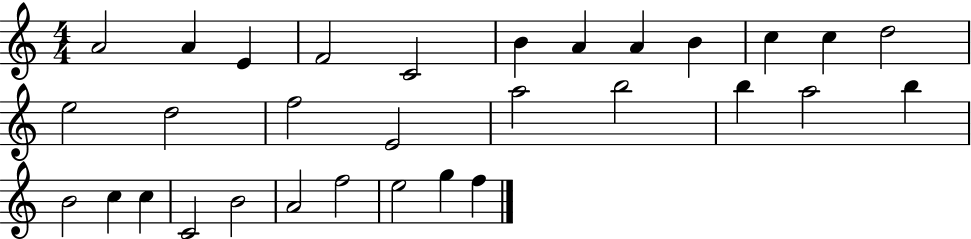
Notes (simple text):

A4/h A4/q E4/q F4/h C4/h B4/q A4/q A4/q B4/q C5/q C5/q D5/h E5/h D5/h F5/h E4/h A5/h B5/h B5/q A5/h B5/q B4/h C5/q C5/q C4/h B4/h A4/h F5/h E5/h G5/q F5/q